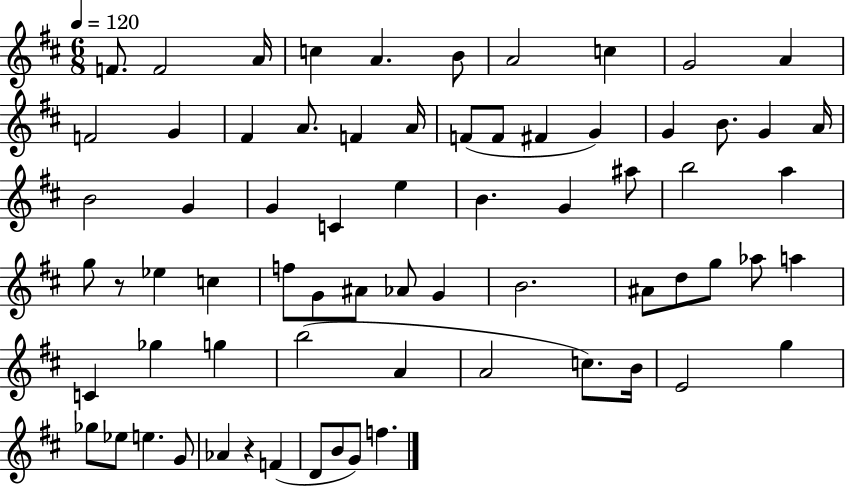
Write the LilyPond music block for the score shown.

{
  \clef treble
  \numericTimeSignature
  \time 6/8
  \key d \major
  \tempo 4 = 120
  f'8. f'2 a'16 | c''4 a'4. b'8 | a'2 c''4 | g'2 a'4 | \break f'2 g'4 | fis'4 a'8. f'4 a'16 | f'8( f'8 fis'4 g'4) | g'4 b'8. g'4 a'16 | \break b'2 g'4 | g'4 c'4 e''4 | b'4. g'4 ais''8 | b''2 a''4 | \break g''8 r8 ees''4 c''4 | f''8 g'8 ais'8 aes'8 g'4 | b'2. | ais'8 d''8 g''8 aes''8 a''4 | \break c'4 ges''4 g''4 | b''2( a'4 | a'2 c''8.) b'16 | e'2 g''4 | \break ges''8 ees''8 e''4. g'8 | aes'4 r4 f'4( | d'8 b'8 g'8) f''4. | \bar "|."
}